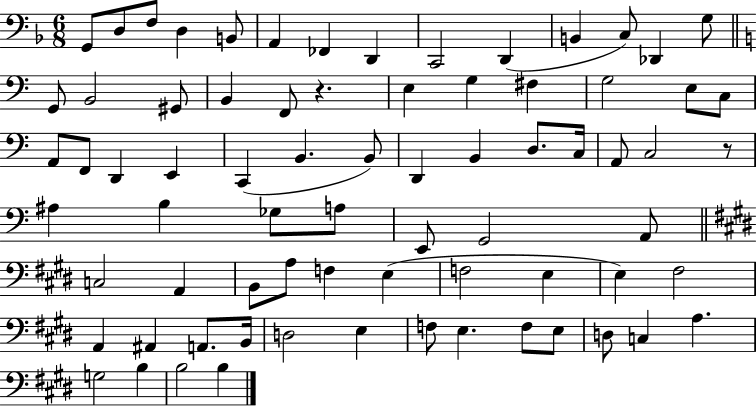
{
  \clef bass
  \numericTimeSignature
  \time 6/8
  \key f \major
  g,8 d8 f8 d4 b,8 | a,4 fes,4 d,4 | c,2 d,4( | b,4 c8) des,4 g8 | \break \bar "||" \break \key c \major g,8 b,2 gis,8 | b,4 f,8 r4. | e4 g4 fis4 | g2 e8 c8 | \break a,8 f,8 d,4 e,4 | c,4( b,4. b,8) | d,4 b,4 d8. c16 | a,8 c2 r8 | \break ais4 b4 ges8 a8 | e,8 g,2 a,8 | \bar "||" \break \key e \major c2 a,4 | b,8 a8 f4 e4( | f2 e4 | e4) fis2 | \break a,4 ais,4 a,8. b,16 | d2 e4 | f8 e4. f8 e8 | d8 c4 a4. | \break g2 b4 | b2 b4 | \bar "|."
}